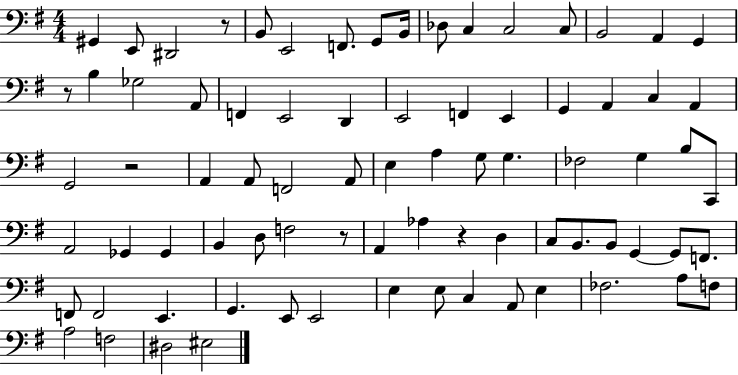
X:1
T:
M:4/4
L:1/8
K:G clef=bass
^G,,2 E,, ^D,,4 z | B,, E,,4 =F,,3/2 G,, B,,/2 | _D, C,2 C,4 C, | B,,4 A,,2 G,,2 |
z B,2 _G,4 A,, | =F,,2 E,,4 D,,2 | E,,4 =F,,2 E,,2 | G,,2 A,,2 C,2 A,,2 |
G,,4 z4 | A,,2 A,, =F,,4 A,, | E,2 A,2 G, G,3 | _F,4 G,2 B, C,, |
A,,4 _G,,2 _G,,2 | B,,2 D, =F,4 z | A,,2 _A,2 z2 D,2 | C, B,,3/2 B,, G,,2- G,, =F,,3/2 |
=F,, =F,,4 E,,3 | G,,3 E,, E,,4 | E,2 E, C,2 A,, E,2 | _F,6 A, =F, |
A,4 =F,4 | ^D,4 ^E,4 |]